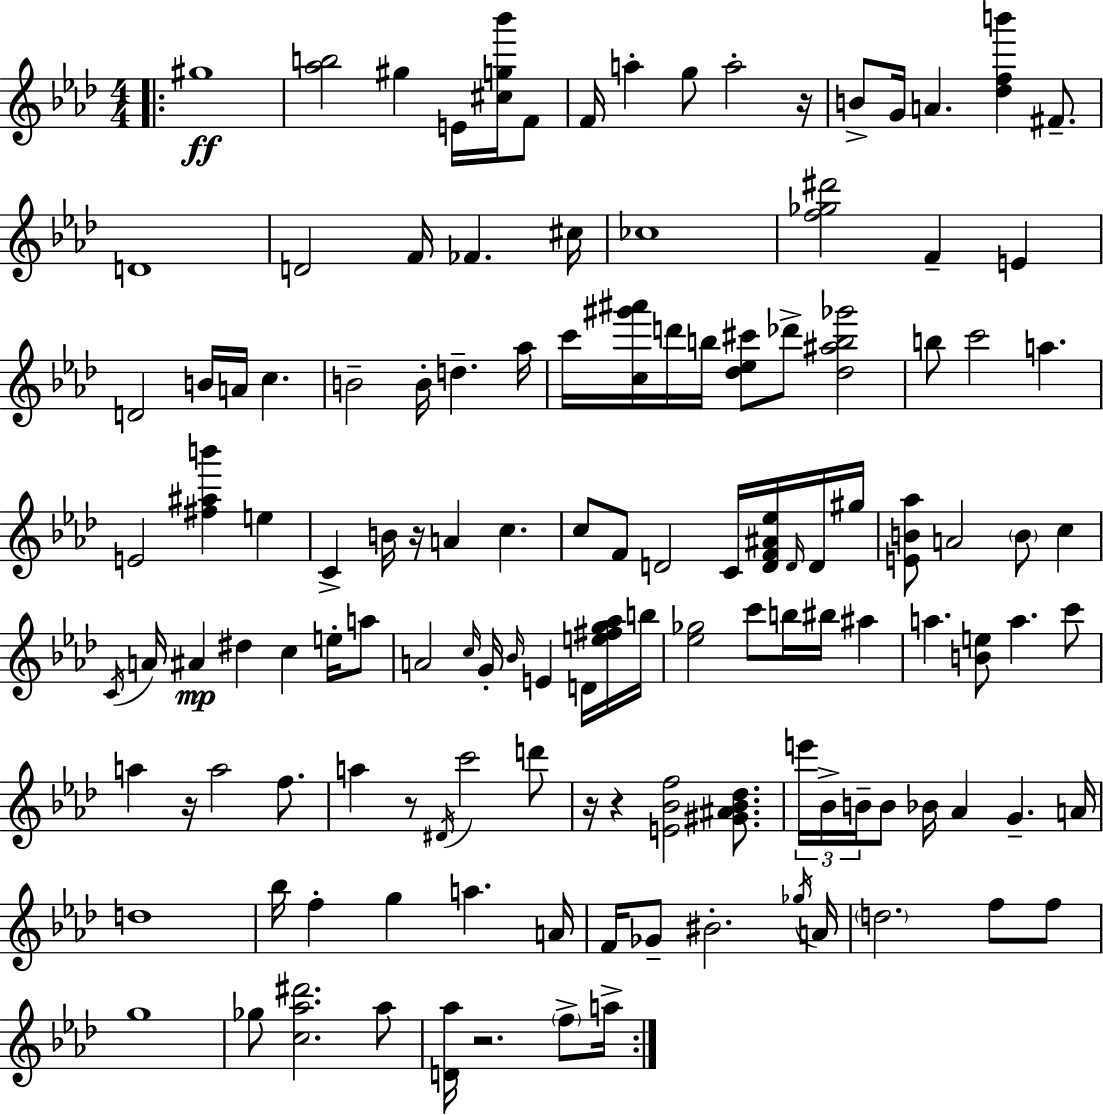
G#5/w [Ab5,B5]/h G#5/q E4/s [C#5,G5,Bb6]/s F4/e F4/s A5/q G5/e A5/h R/s B4/e G4/s A4/q. [Db5,F5,B6]/q F#4/e. D4/w D4/h F4/s Fb4/q. C#5/s Cb5/w [F5,Gb5,D#6]/h F4/q E4/q D4/h B4/s A4/s C5/q. B4/h B4/s D5/q. Ab5/s C6/s [C5,G#6,A#6]/s D6/s B5/s [Db5,Eb5,C#6]/e Db6/e [Db5,A#5,B5,Gb6]/h B5/e C6/h A5/q. E4/h [F#5,A#5,B6]/q E5/q C4/q B4/s R/s A4/q C5/q. C5/e F4/e D4/h C4/s [D4,F4,A#4,Eb5]/s {D4/s} D4/s G#5/s [E4,B4,Ab5]/e A4/h B4/e C5/q {C4/s} A4/s A#4/q D#5/q C5/q E5/s A5/e A4/h {C5/s} G4/s {Bb4/s} E4/q D4/s [E5,F#5,G5,Ab5]/s B5/s [Eb5,Gb5]/h C6/e B5/s B#5/s A#5/q A5/q. [B4,E5]/e A5/q. C6/e A5/q R/s A5/h F5/e. A5/q R/e {D#4/s} C6/h D6/e R/s R/q [E4,Bb4,F5]/h [G#4,A#4,Bb4,Db5]/e. 3(E6/s Bb4/s B4/s) B4/e Bb4/s Ab4/q G4/q. A4/s D5/w Bb5/s F5/q G5/q A5/q. A4/s F4/s Gb4/e B#4/h. {Gb5/s} A4/s D5/h. F5/e F5/e G5/w Gb5/e [C5,Ab5,D#6]/h. Ab5/e [D4,Ab5]/s R/h. F5/e A5/s